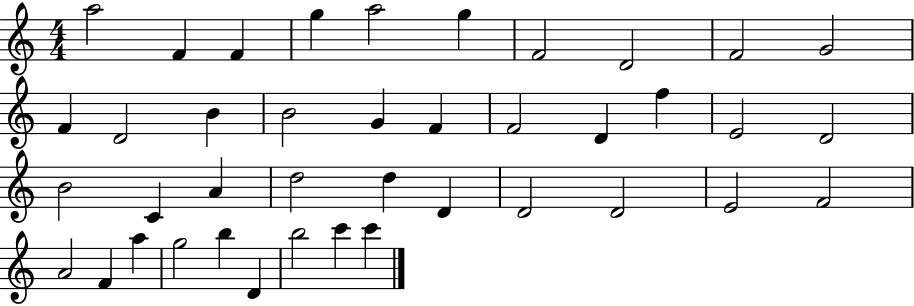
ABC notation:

X:1
T:
M:4/4
L:1/8
K:C
a4 F2 F2 | g2 a4 g2 | F4 D4 | F4 G4 |
F2 D4 B2 | B4 G2 F2 | F4 D2 f2 | E4 D4 |
B4 C2 A2 | d4 d2 D2 | D4 D4 | E4 F4 |
A4 F2 a2 | g4 b2 D2 | b4 c'2 c'2 |]